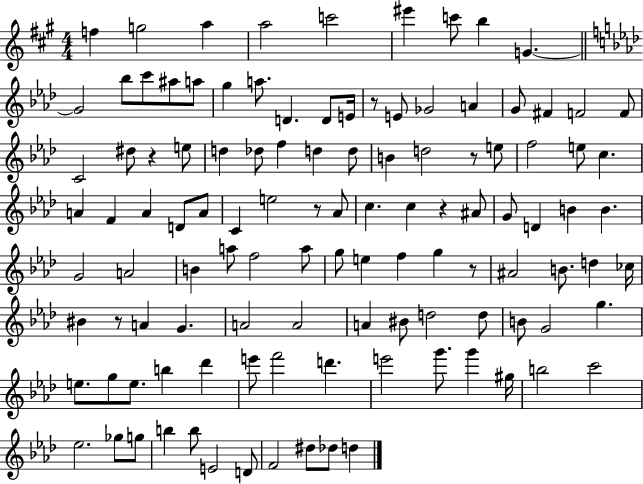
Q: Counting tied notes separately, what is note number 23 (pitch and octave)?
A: G4